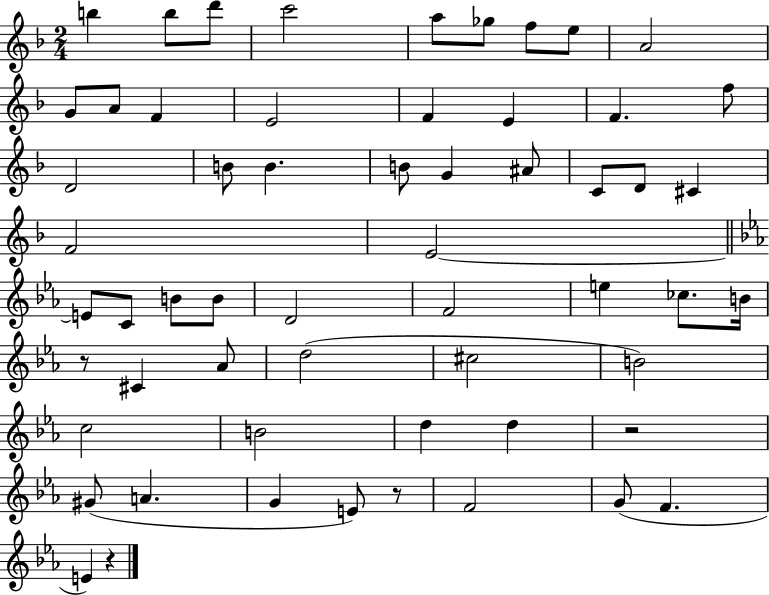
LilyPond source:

{
  \clef treble
  \numericTimeSignature
  \time 2/4
  \key f \major
  b''4 b''8 d'''8 | c'''2 | a''8 ges''8 f''8 e''8 | a'2 | \break g'8 a'8 f'4 | e'2 | f'4 e'4 | f'4. f''8 | \break d'2 | b'8 b'4. | b'8 g'4 ais'8 | c'8 d'8 cis'4 | \break f'2 | e'2~ | \bar "||" \break \key ees \major e'8 c'8 b'8 b'8 | d'2 | f'2 | e''4 ces''8. b'16 | \break r8 cis'4 aes'8 | d''2( | cis''2 | b'2) | \break c''2 | b'2 | d''4 d''4 | r2 | \break gis'8( a'4. | g'4 e'8) r8 | f'2 | g'8( f'4. | \break e'4) r4 | \bar "|."
}